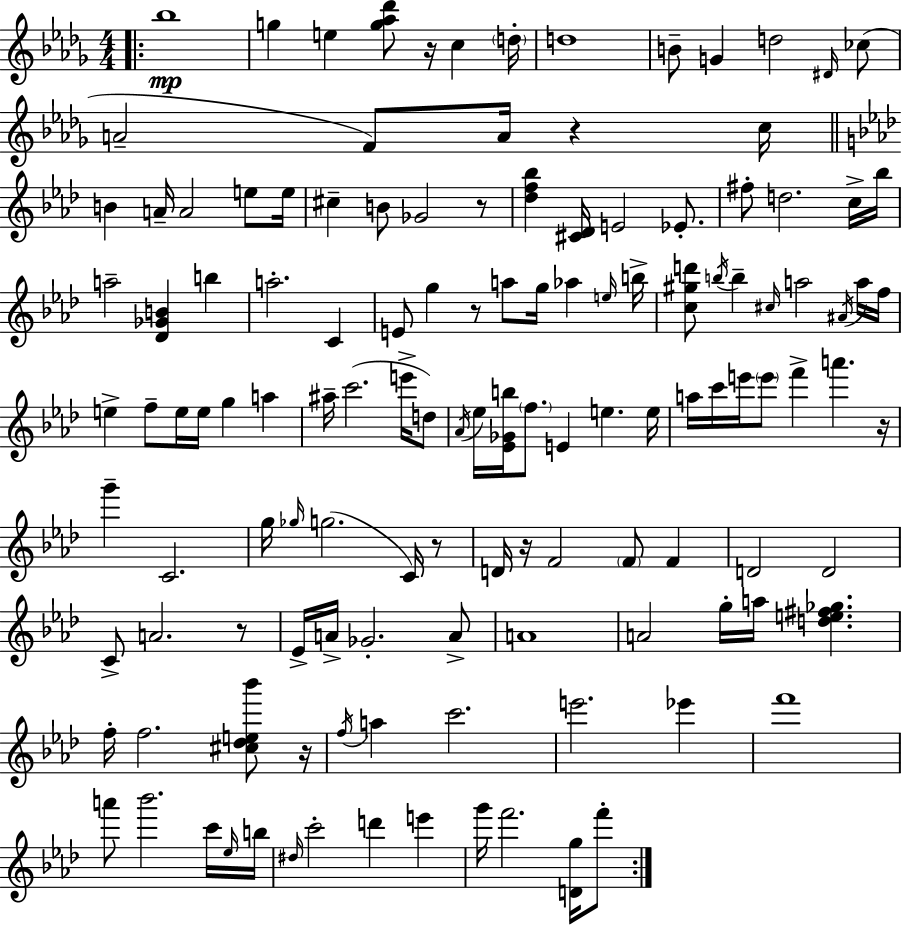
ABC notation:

X:1
T:
M:4/4
L:1/8
K:Bbm
|: !mp!b8 | =g2 =e2 [=gad'] z/2 c2 .=d/2 | =d8 | !tenuto!=B =G2 =d4 {^D/2} (_c |
!tenuto!=A4 F) =A/2 z2 c/2 ||
K:Ab
=B2 !tenuto!=A/2 =A4 =e =e/2 | !tenuto!^c2 =B _G4 z | [dfb]2 [^CD]/2 =E4 ._E3/2 | .^f =d6 !accent!c/2 b/2 |
!tenuto!=a4 [D_G=B]2 =b2 | .=a6 C2 | =E g2 z =a g/2 _a2 {=e/2} !accent!=b/2 | [c^g=d'] {/=b/2} !tenuto!=b2 {^c/2} =a4 {/^A/2} =a/2 f/2 |
!accent!=e2 !tenuto!f =e/2 =e/2 g2 =a2 | !tenuto!^a/2 (c'6 !accent!=e'/2 =d) | {/A/2} e/2 [E_G=b]/2 f3/2 =E2 =e3 =e/2 | =a/2 c'/2 =e'/2 =e' !accent!f'2 =a'3 z/2 |
!tenuto!g'2 C6 | g/2 {_g/2} (=g6 C/2) z | =D/2 z/2 F4 F F2 | =D4 =D4 |
!accent!C =A6 z | !accent!E/2 !accent!=A/2 ._G6 !accent!=A | =A8 | =A4 .g/2 =a/2 [=d=e^f_g]3 |
.f/2 f6 [^cd=eb'] z/2 | {/f/2} =a2 c'6 | =e'6 _e'2 | f'8 |
=a' b'6 c'/2 {e/2} =b/2 | {^d/2} .c'4 =d'2 =e'2 | g'/2 f'6 [=Dg]/2 .f' :|